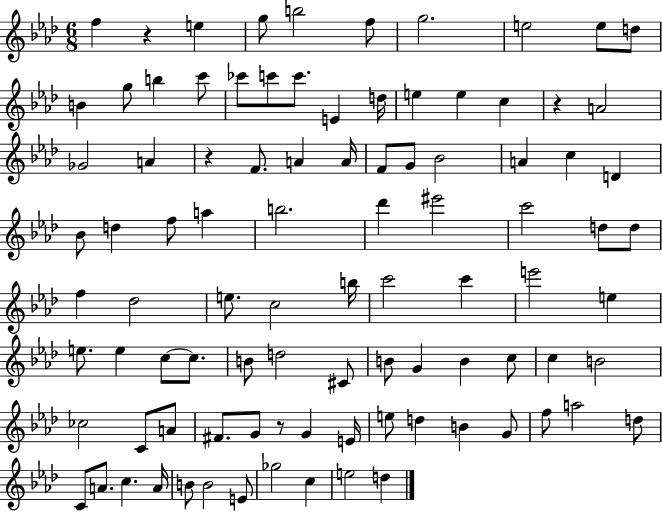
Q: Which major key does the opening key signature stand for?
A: Ab major